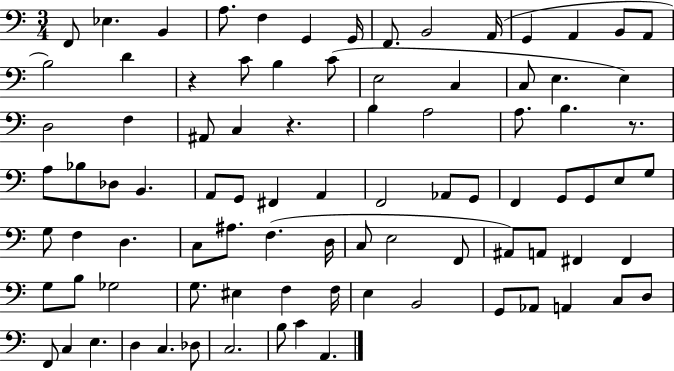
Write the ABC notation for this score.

X:1
T:
M:3/4
L:1/8
K:C clef=bass
F,, _E,3 B,,2 | A,3/2 F,2 G,,2 G,,/2 | F,,3/2 B,,4 (A,,/2 | G,,2 A,,2 B,, A,, |
B,4) D2 | z2 C B,2 (C | E,4 C,2 | C, E,3 E,2) |
D,4 F,2 | ^A,, C,2 z3 | B,2 A,4 | A,3/2 B,3 z3/2 |
A, _B, _D, =B,,3 | A,, G,, ^F,,2 A,,2 | F,,4 _A,, G,, | F,,2 G,, G,, E, G, |
G, F,2 D,3 | C, ^A,3/2 (F,3 D,/2 | C, E,4 F,, | ^A,,) =A,, ^F,,2 ^F,,2 |
G, B, _G,4 | G,3/2 ^E,2 F,2 F,/2 | E,2 B,,4 | G,, _A,, =A,,2 C, D, |
F,, C,2 E,3 | D,2 C,3 _D, | C,6 | B, C2 A,,3 |]